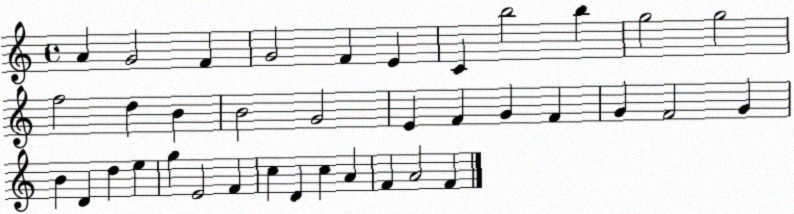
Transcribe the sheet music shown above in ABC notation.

X:1
T:
M:C
L:1/8
K:C
A2 G4 F2 | G4 F2 E2 | C2 b4 b2 | g4 g4 |
f4 d2 B2 | B4 G4 | E2 F2 G2 F2 | G2 F4 G2 |
B2 D2 d2 e2 | g2 E4 F2 | c2 D2 c2 A2 | F2 A4 F2 |]